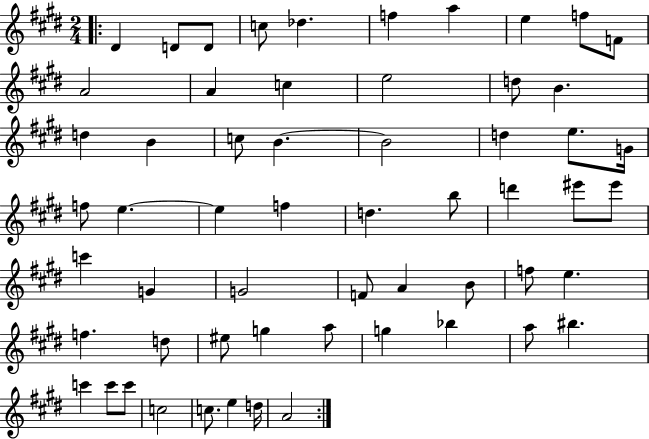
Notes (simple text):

D#4/q D4/e D4/e C5/e Db5/q. F5/q A5/q E5/q F5/e F4/e A4/h A4/q C5/q E5/h D5/e B4/q. D5/q B4/q C5/e B4/q. B4/h D5/q E5/e. G4/s F5/e E5/q. E5/q F5/q D5/q. B5/e D6/q E#6/e E#6/e C6/q G4/q G4/h F4/e A4/q B4/e F5/e E5/q. F5/q. D5/e E#5/e G5/q A5/e G5/q Bb5/q A5/e B#5/q. C6/q C6/e C6/e C5/h C5/e. E5/q D5/s A4/h